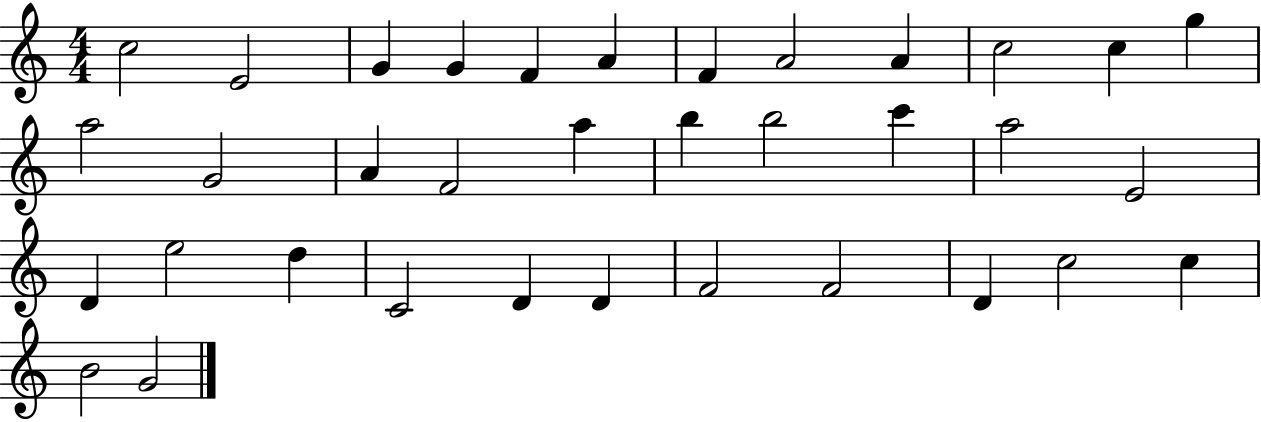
C5/h E4/h G4/q G4/q F4/q A4/q F4/q A4/h A4/q C5/h C5/q G5/q A5/h G4/h A4/q F4/h A5/q B5/q B5/h C6/q A5/h E4/h D4/q E5/h D5/q C4/h D4/q D4/q F4/h F4/h D4/q C5/h C5/q B4/h G4/h